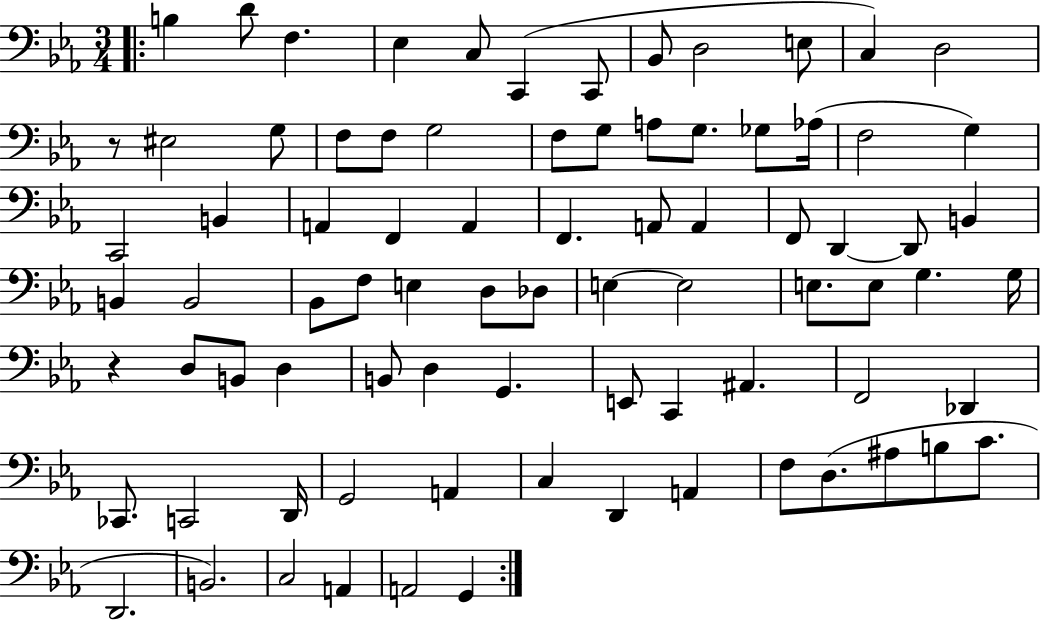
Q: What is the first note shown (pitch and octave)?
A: B3